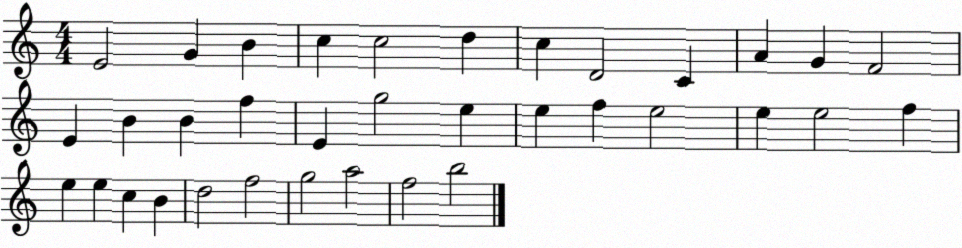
X:1
T:
M:4/4
L:1/8
K:C
E4 G2 B2 | c2 c4 d2 | c2 D4 C2 | A2 G2 F4 |
E2 B2 B2 f2 | E2 g4 e2 | e2 f2 e4 | e2 e4 f2 |
e2 e2 c2 B2 | d4 f4 | g4 a4 | f4 b4 |]